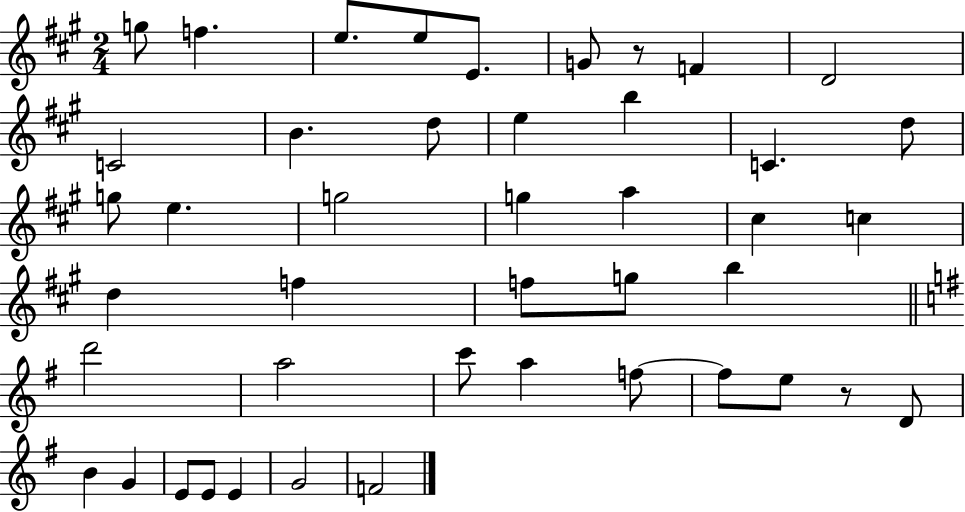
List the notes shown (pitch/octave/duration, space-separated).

G5/e F5/q. E5/e. E5/e E4/e. G4/e R/e F4/q D4/h C4/h B4/q. D5/e E5/q B5/q C4/q. D5/e G5/e E5/q. G5/h G5/q A5/q C#5/q C5/q D5/q F5/q F5/e G5/e B5/q D6/h A5/h C6/e A5/q F5/e F5/e E5/e R/e D4/e B4/q G4/q E4/e E4/e E4/q G4/h F4/h